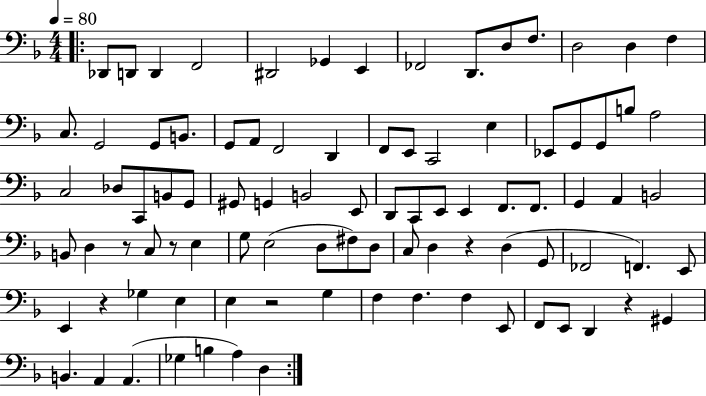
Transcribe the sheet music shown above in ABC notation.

X:1
T:
M:4/4
L:1/8
Q:1/4=80
K:F clef=bass
|: _D,, =D,, =D,,2 F,,4 | ^D,,4 _G,,2 E,,2 | _F,,4 D,,3/2 D, =F,3/2 | D,4 D,2 F,2 |
C,3/2 G,,4 G,, =B,,3/2 | G,, A,, F,,4 D,,2 | F,, E,, C,,4 E,2 | _E,, G,, G,, =B, A,4 |
C,4 _D, C,, =B,, G,, | ^G,, =G,,2 =B,,4 E,, | D,, C,, E,, E,,2 F,,3/2 F,,3/2 | G,,2 A,,2 =B,,4 |
=B,, D,2 z C, z E,2 | G, (E,4 D, ^F,) D, | C, D,2 z2 (D,2 G,, | _F,,4 =F,,3) E,, |
E,,2 z2 _G,2 E,2 | E,2 z4 G,2 | F,2 F,3 F,2 E,, | F,, E,, D,,2 z2 ^G,,2 |
=B,,3 A,,2 (A,,3 | _G,2 =B,2 A,2) D,2 :|